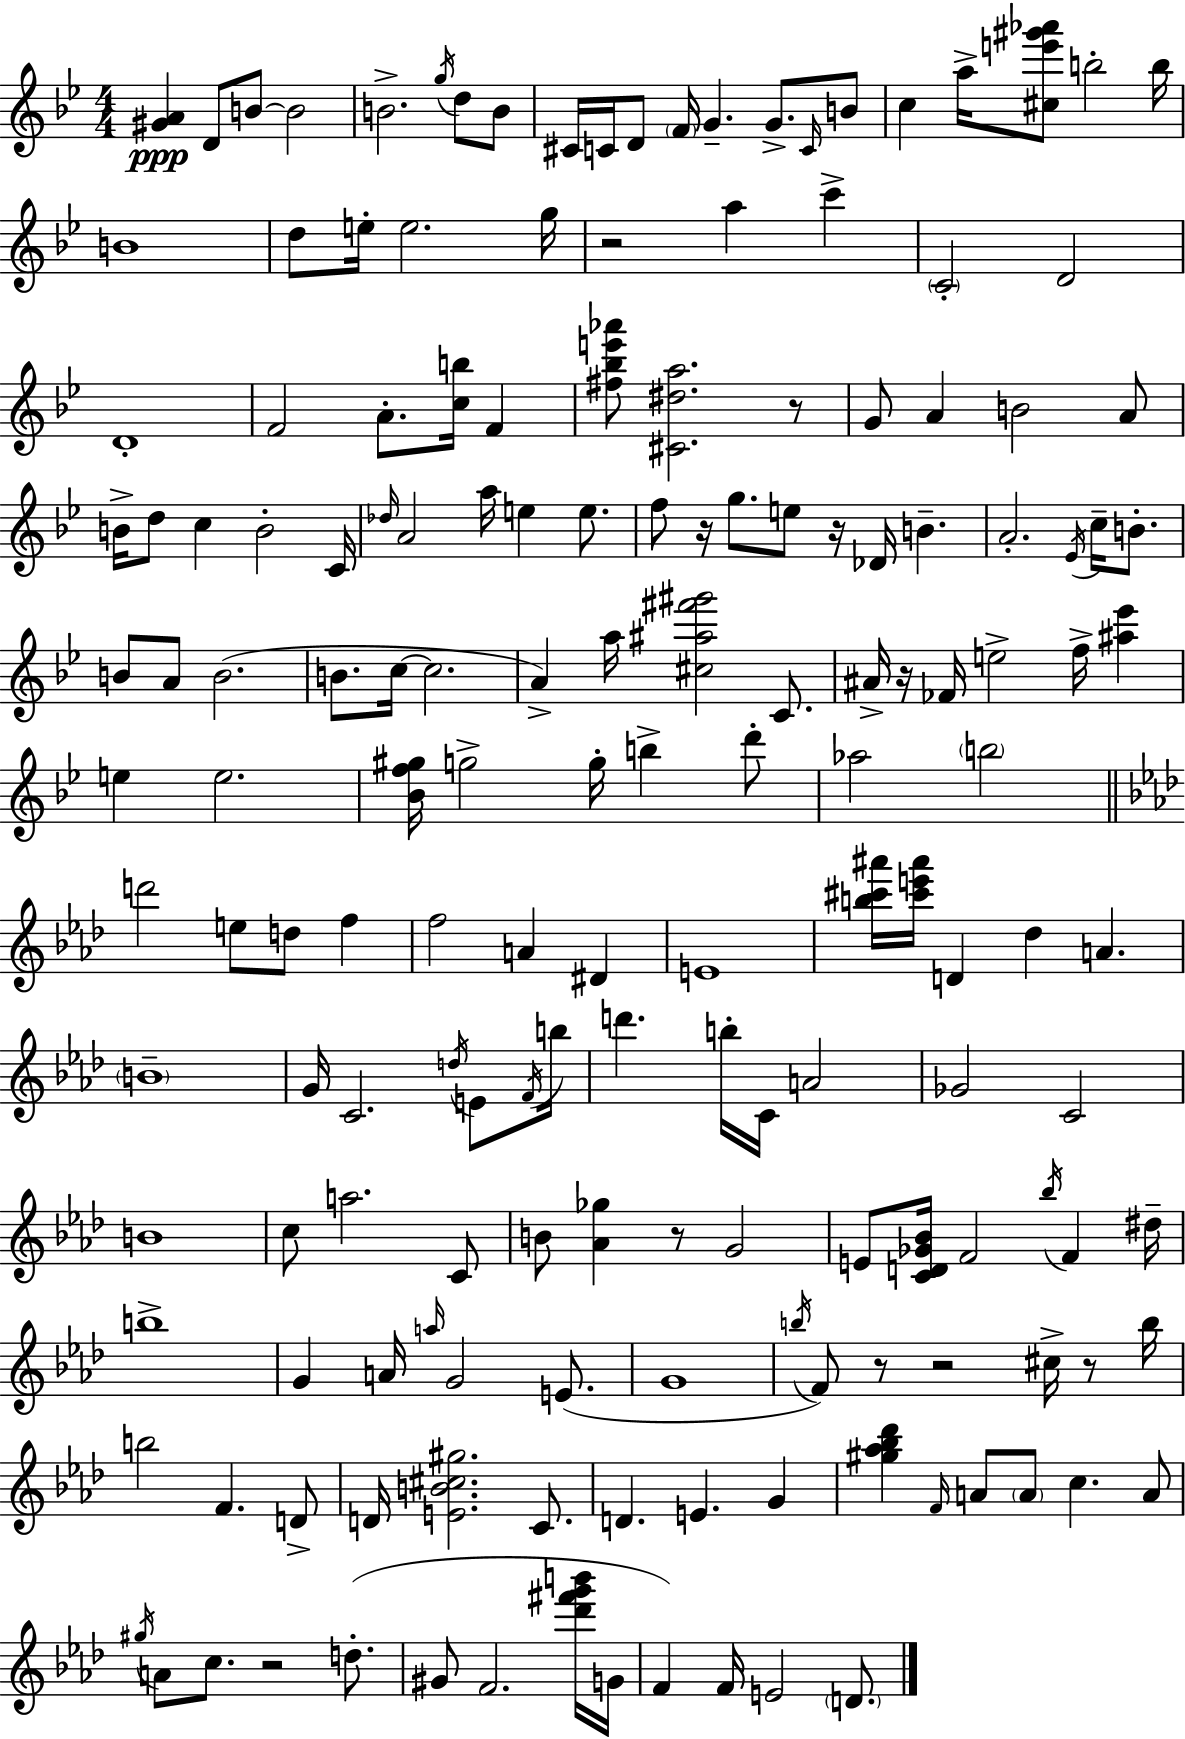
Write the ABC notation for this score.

X:1
T:
M:4/4
L:1/8
K:Gm
!ppp![^GA]2 D =B- =B4 | !accent!=B6 {/g/2} d =B | ^C/2 =C/2 D F/2 !tenuto!G3 !accent!G3/2 {=C/2} =B | c2 !accent!a/2 [^c=e'^g'_a'] .=b4 =b/2 |
=B8 | d .=e/2 =e6 g/2 | z4 a2 !accent!c'2 | .C4 D4 |
.D8 | F4 .A3/2 [c=b]/2 F2 | [^fb=e'_a'] [^C^d=a]6 z | G A2 =B4 A |
!accent!=B/2 d c2 .=B4 C/2 | {_d/2} A4 a/2 =e2 =e3/2 | f z/2 g3/2 =e z/2 _D/2 !tenuto!=B3 | .A6 {/E/2} !tenuto!c/2 .=B3/2 |
=B A (=B6 | =B3/2 c/2- c6 | !accent!A2) a/2 [^c^a^f'^g']4 =C3/2 | !accent!^A/2 z/2 _F/2 !accent!=e4 !accent!=f/2 [^a_e']2 |
=e2 =e6 | [Bf^g]/2 !accent!=g4 .=g/2 !accent!=b2 .d' | _a4 =b4 ||
K:Ab
=d'4 =e =d f2 | f4 =A2 ^D2 | =E8 | [=b^c'^a']/2 [^c'=e'^a']/2 =D2 _d2 =A3 |
!tenuto!=B8 | G/2 C6 {/=d/2} =E {/F/2} =b/2 | =d'3 .=b/2 C/2 =A4 | _G4 C4 |
=B8 | c =a6 C | =B [A_g]2 z =G4 | =E [C=D_GB]/2 F4 {/b/2} F2 !tenuto!^d/2 |
!accent!=b8 | G2 =A/2 {=a/2} G4 (=E3/2 | G8 | {/=b/2} F) z z4 !accent!^c/2 z =b/2 |
=b4 F3 !accent!=D | =D/2 [=E=B^c^g]6 =C3/2 | =D3 =E3 G2 | [^gabd']2 {F/2} =A =A c3 =A |
{/^g/2} =A c3/2 z4 (.=d3/2 | ^G F6 [d'^f'=g'=b']/2 =G/2 | F2) F/2 =E4 =D3/2 |]